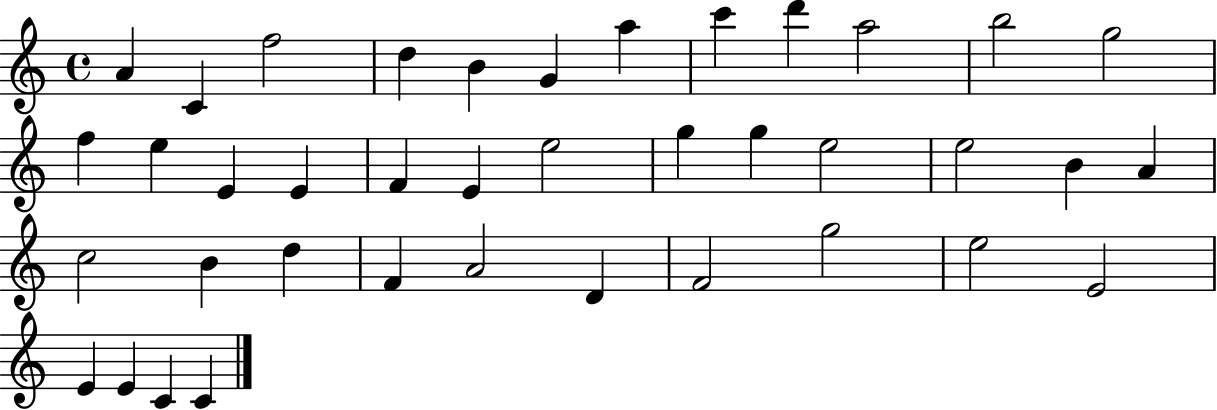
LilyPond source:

{
  \clef treble
  \time 4/4
  \defaultTimeSignature
  \key c \major
  a'4 c'4 f''2 | d''4 b'4 g'4 a''4 | c'''4 d'''4 a''2 | b''2 g''2 | \break f''4 e''4 e'4 e'4 | f'4 e'4 e''2 | g''4 g''4 e''2 | e''2 b'4 a'4 | \break c''2 b'4 d''4 | f'4 a'2 d'4 | f'2 g''2 | e''2 e'2 | \break e'4 e'4 c'4 c'4 | \bar "|."
}